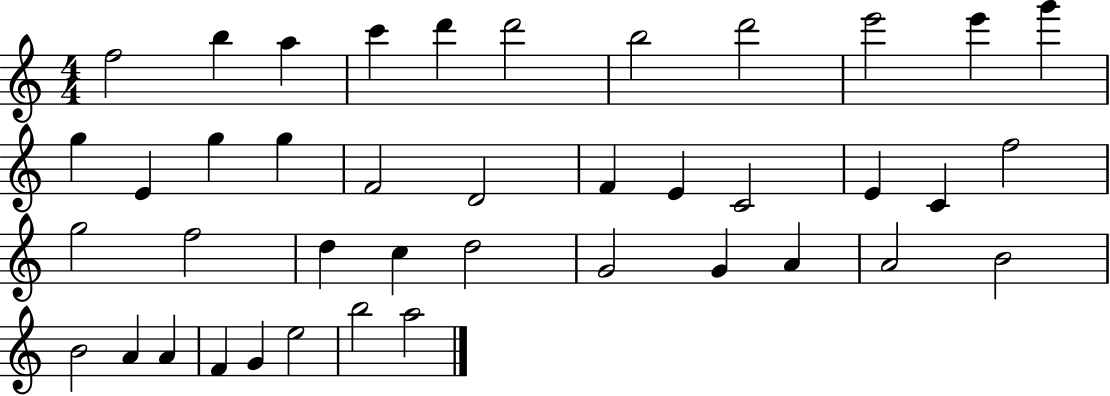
{
  \clef treble
  \numericTimeSignature
  \time 4/4
  \key c \major
  f''2 b''4 a''4 | c'''4 d'''4 d'''2 | b''2 d'''2 | e'''2 e'''4 g'''4 | \break g''4 e'4 g''4 g''4 | f'2 d'2 | f'4 e'4 c'2 | e'4 c'4 f''2 | \break g''2 f''2 | d''4 c''4 d''2 | g'2 g'4 a'4 | a'2 b'2 | \break b'2 a'4 a'4 | f'4 g'4 e''2 | b''2 a''2 | \bar "|."
}